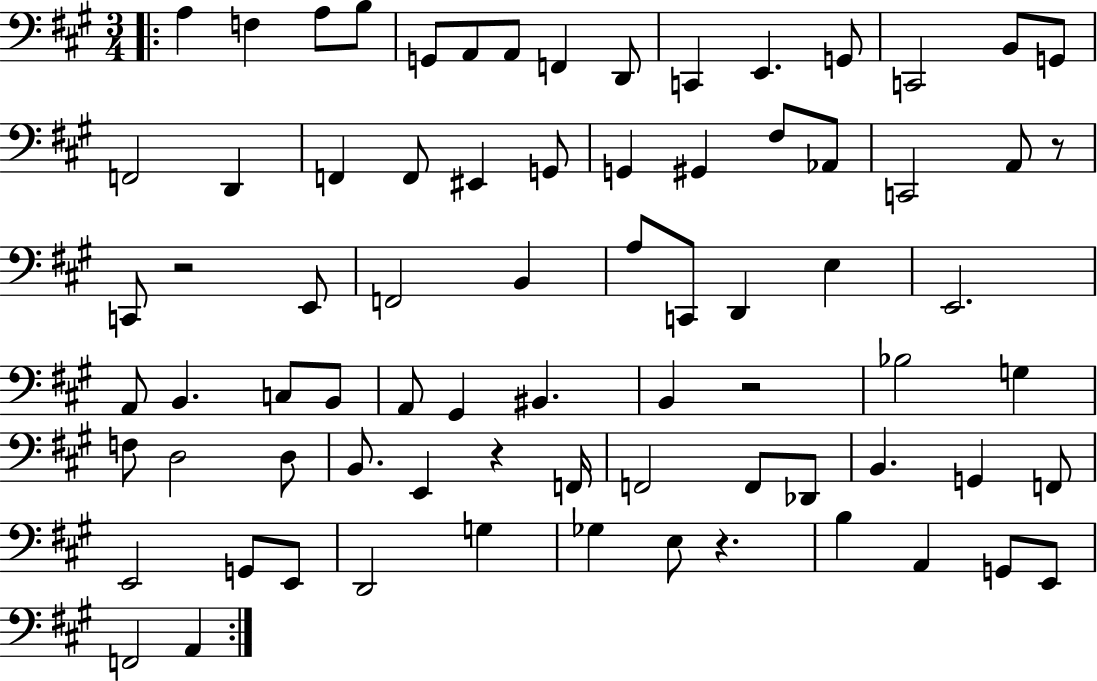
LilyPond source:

{
  \clef bass
  \numericTimeSignature
  \time 3/4
  \key a \major
  \repeat volta 2 { \bar ".|:" a4 f4 a8 b8 | g,8 a,8 a,8 f,4 d,8 | c,4 e,4. g,8 | c,2 b,8 g,8 | \break f,2 d,4 | f,4 f,8 eis,4 g,8 | g,4 gis,4 fis8 aes,8 | c,2 a,8 r8 | \break c,8 r2 e,8 | f,2 b,4 | a8 c,8 d,4 e4 | e,2. | \break a,8 b,4. c8 b,8 | a,8 gis,4 bis,4. | b,4 r2 | bes2 g4 | \break f8 d2 d8 | b,8. e,4 r4 f,16 | f,2 f,8 des,8 | b,4. g,4 f,8 | \break e,2 g,8 e,8 | d,2 g4 | ges4 e8 r4. | b4 a,4 g,8 e,8 | \break f,2 a,4 | }
}